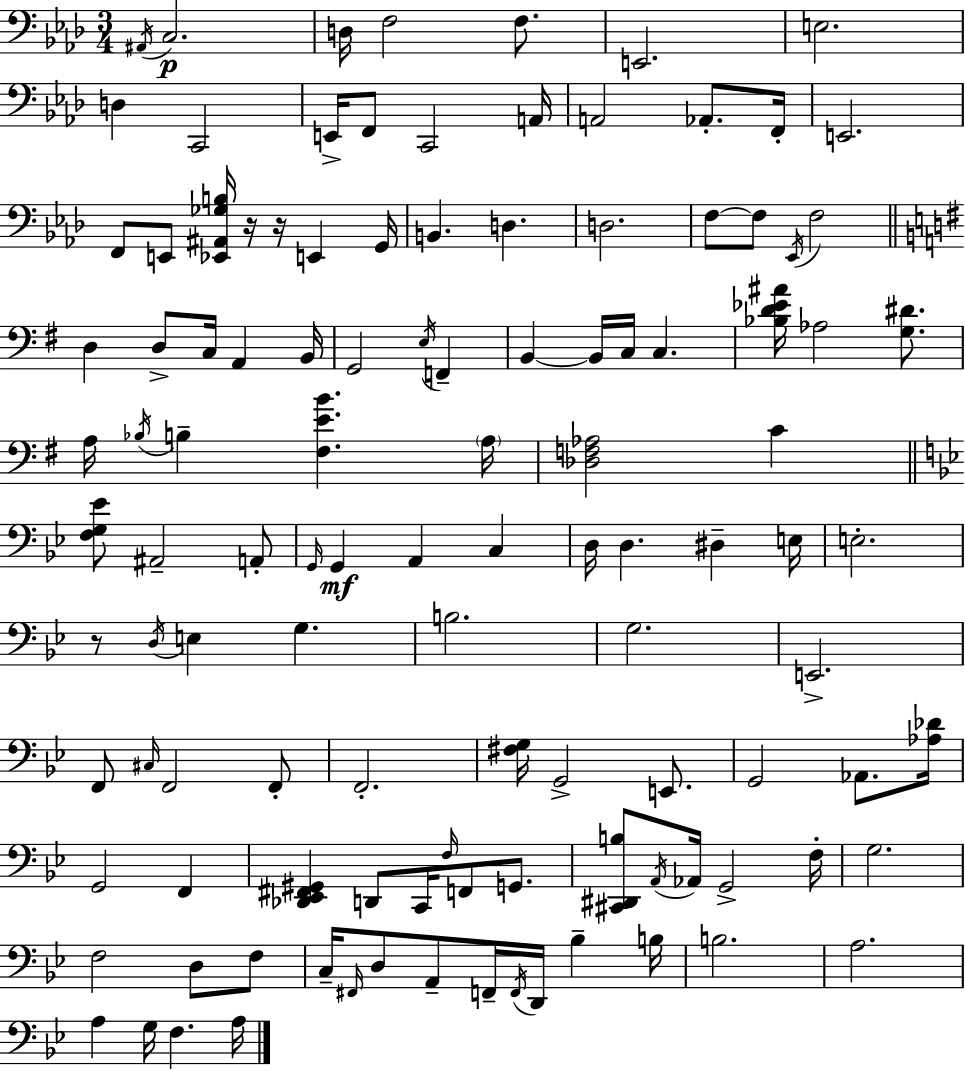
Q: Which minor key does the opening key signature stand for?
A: F minor